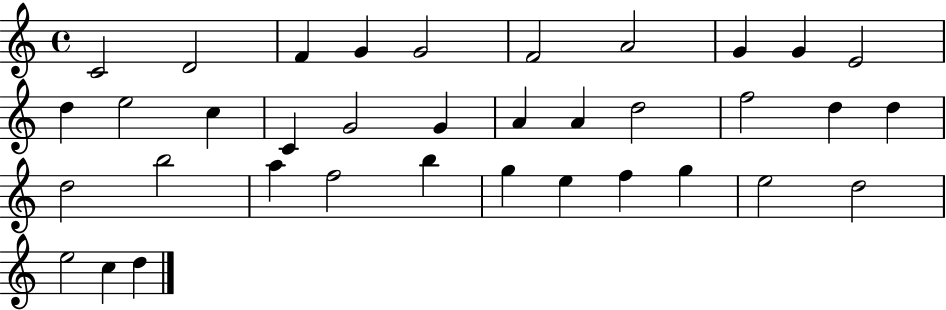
X:1
T:
M:C
L:1/8
K:C
C4 D4 | F2 G2 G4 | F4 A4 | G2 G2 E4 |
d2 e4 c2 | C2 G4 G2 | A2 A2 d4 | f4 d2 d2 |
d4 b4 | a2 f4 b2 | g2 e2 f2 g2 | e4 d4 |
e4 c2 d2 |]